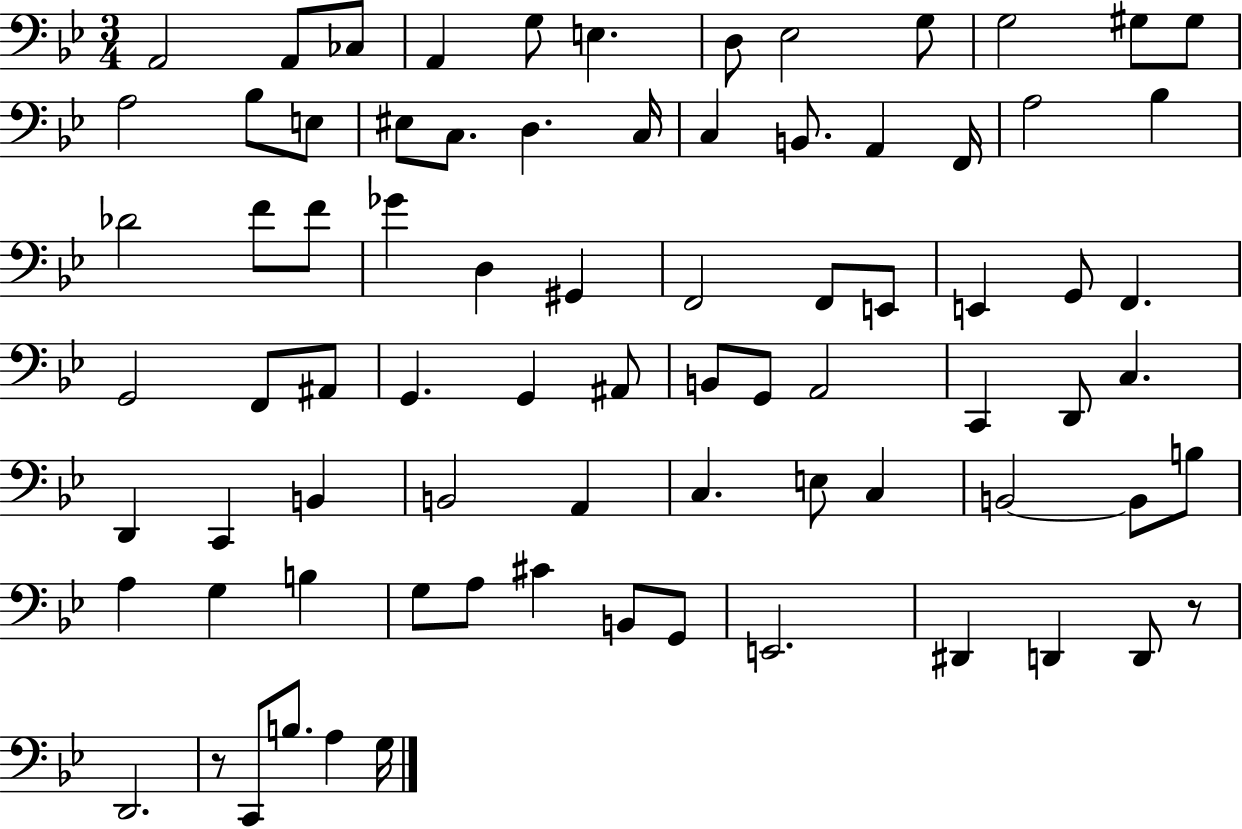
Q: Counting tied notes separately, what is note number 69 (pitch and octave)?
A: E2